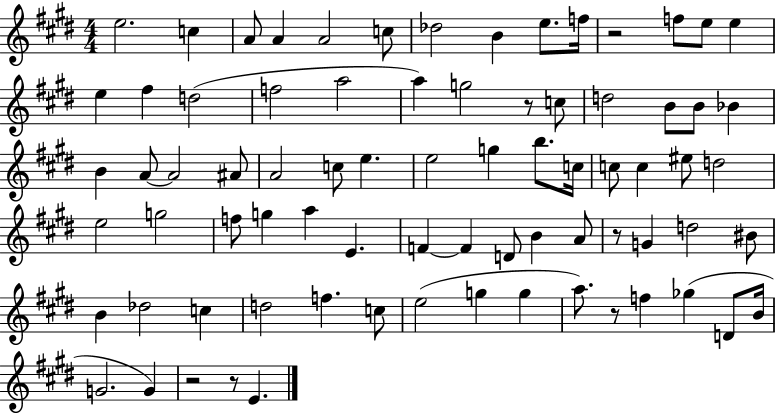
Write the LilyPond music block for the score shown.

{
  \clef treble
  \numericTimeSignature
  \time 4/4
  \key e \major
  e''2. c''4 | a'8 a'4 a'2 c''8 | des''2 b'4 e''8. f''16 | r2 f''8 e''8 e''4 | \break e''4 fis''4 d''2( | f''2 a''2 | a''4) g''2 r8 c''8 | d''2 b'8 b'8 bes'4 | \break b'4 a'8~ a'2 ais'8 | a'2 c''8 e''4. | e''2 g''4 b''8. c''16 | c''8 c''4 eis''8 d''2 | \break e''2 g''2 | f''8 g''4 a''4 e'4. | f'4~ f'4 d'8 b'4 a'8 | r8 g'4 d''2 bis'8 | \break b'4 des''2 c''4 | d''2 f''4. c''8 | e''2( g''4 g''4 | a''8.) r8 f''4 ges''4( d'8 b'16 | \break g'2. g'4) | r2 r8 e'4. | \bar "|."
}